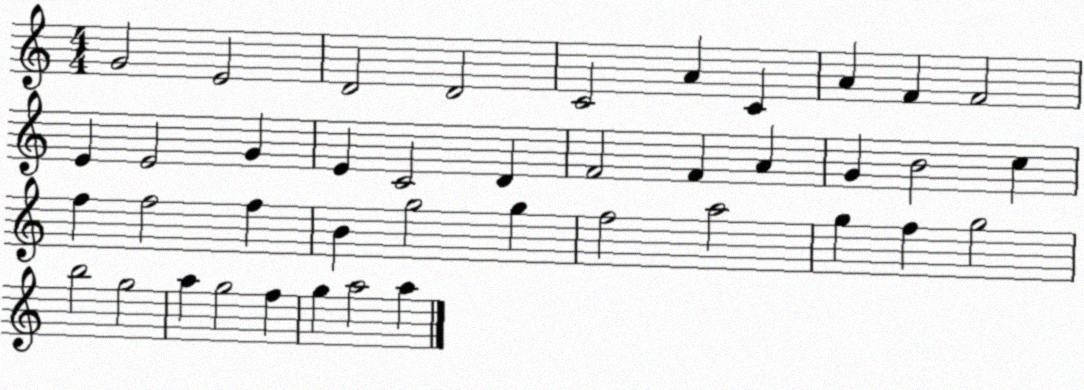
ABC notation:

X:1
T:
M:4/4
L:1/8
K:C
G4 E4 | D4 D4 | C4 A2 C2 | A2 F2 F4 |
E2 E4 G2 | E2 C4 D2 | F4 F2 A2 | G2 B4 c2 |
f2 f4 f2 | B2 g4 g2 | f4 a4 | g2 f2 g4 |
b4 g4 | a2 g4 f2 | g2 a4 a2 |]